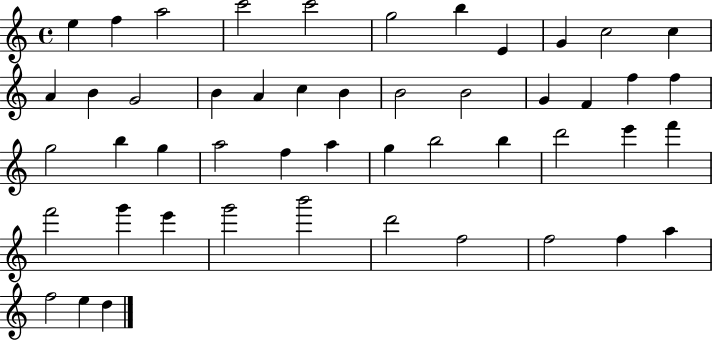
E5/q F5/q A5/h C6/h C6/h G5/h B5/q E4/q G4/q C5/h C5/q A4/q B4/q G4/h B4/q A4/q C5/q B4/q B4/h B4/h G4/q F4/q F5/q F5/q G5/h B5/q G5/q A5/h F5/q A5/q G5/q B5/h B5/q D6/h E6/q F6/q F6/h G6/q E6/q G6/h B6/h D6/h F5/h F5/h F5/q A5/q F5/h E5/q D5/q